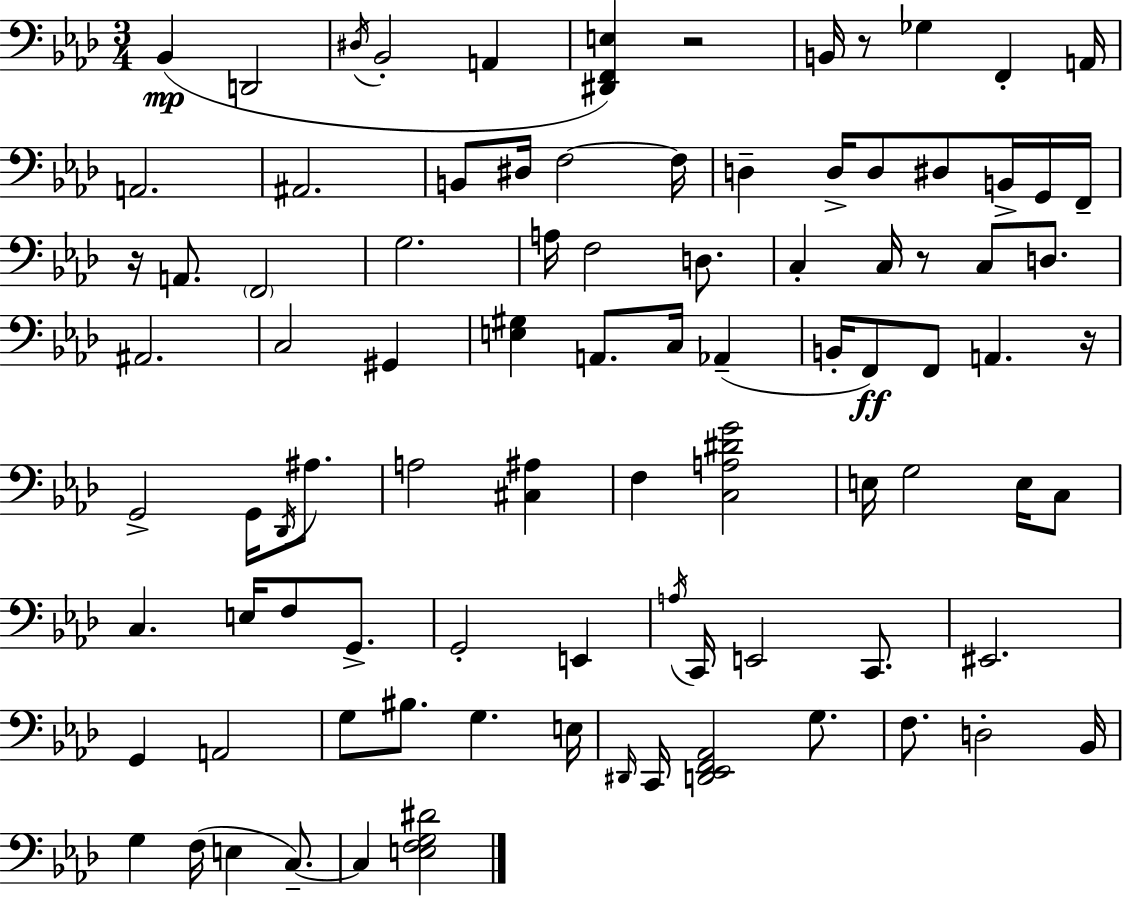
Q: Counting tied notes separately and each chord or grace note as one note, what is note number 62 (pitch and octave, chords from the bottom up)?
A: E2